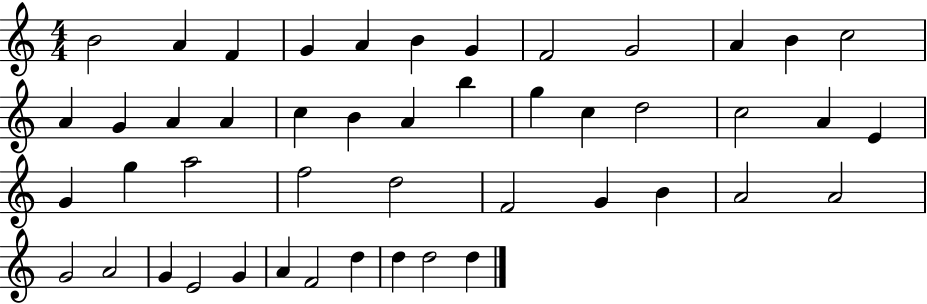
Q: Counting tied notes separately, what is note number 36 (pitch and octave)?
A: A4